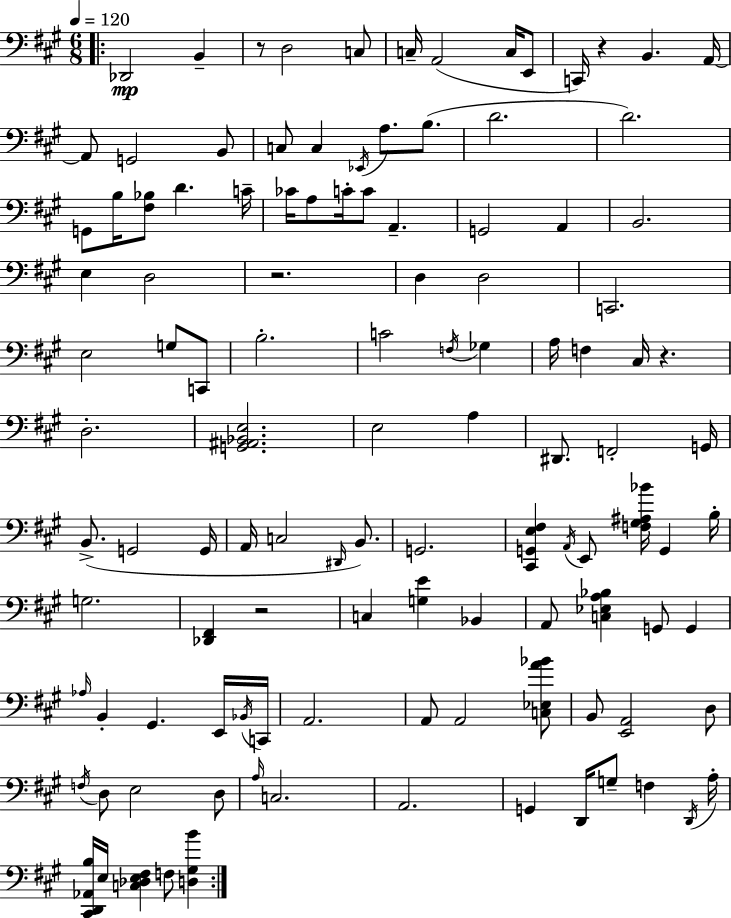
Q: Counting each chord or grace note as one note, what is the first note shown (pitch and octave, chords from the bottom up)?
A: Db2